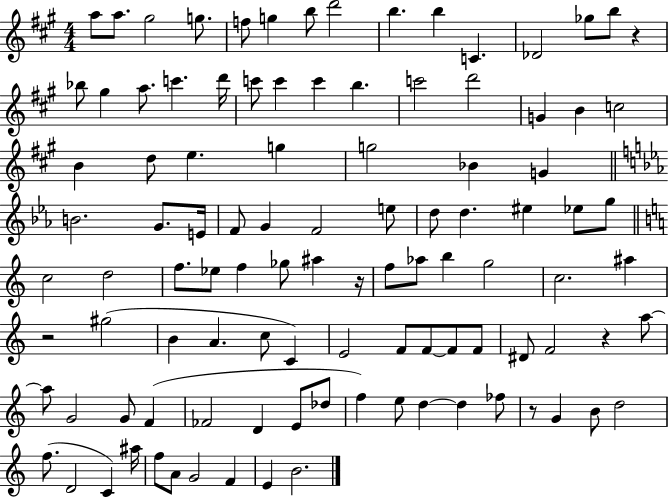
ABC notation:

X:1
T:
M:4/4
L:1/8
K:A
a a3/2 g4 =g3/2 | =f =g2 b d'4 | b3 b2 =C3 | _D4 _g b z2 |
_b g2 a3/2 =c'3 d'/2 | =c' =c'2 =c'2 b3 | =c'4 d'4 | =G2 B2 =c4 |
B2 d e3 =g2 | =g4 _B2 =G2 ||
K:Cm
=B6 G3/2 =E/2 | F G2 F4 =e | d d3 ^e2 _e g ||
K:Am
c4 d4 | f3/2 _e f2 _g ^a2 z/2 | f _a b2 g4 | c6 ^a2 |
z4 (^g4 | B2 A3 c C2) | E4 F F- F F | ^D F4 z2 a- |
a G4 G (F2 | _F4 D2 E _d | f2) e d2- d2 _f | z G2 B d4 |
(f3/2 D4 C2) ^a/2 | f A G4 F2 | E2 B6 |]